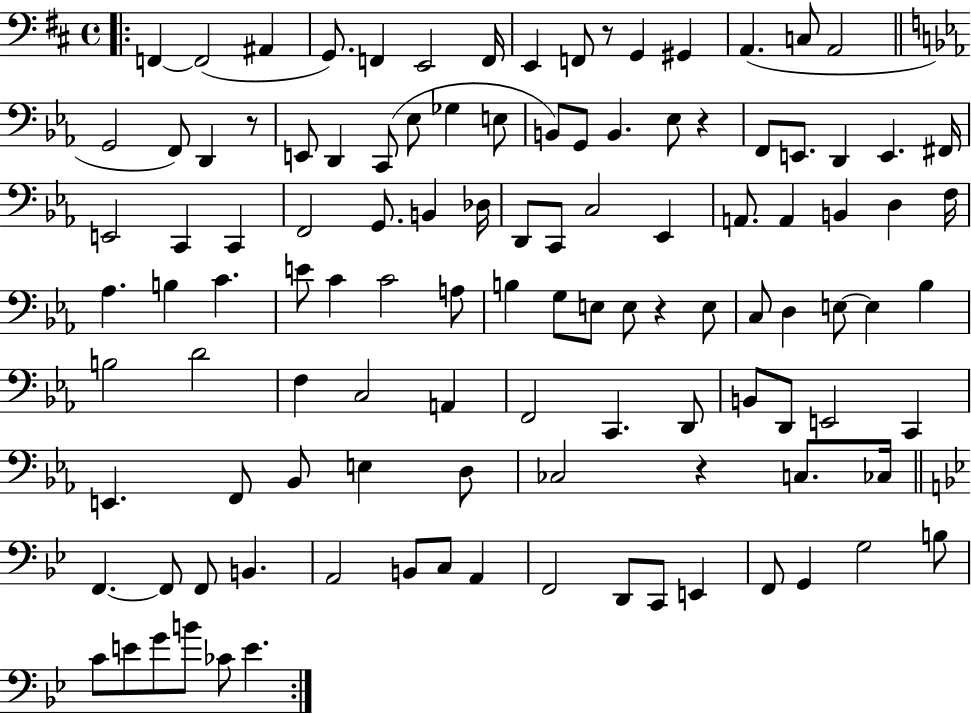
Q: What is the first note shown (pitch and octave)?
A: F2